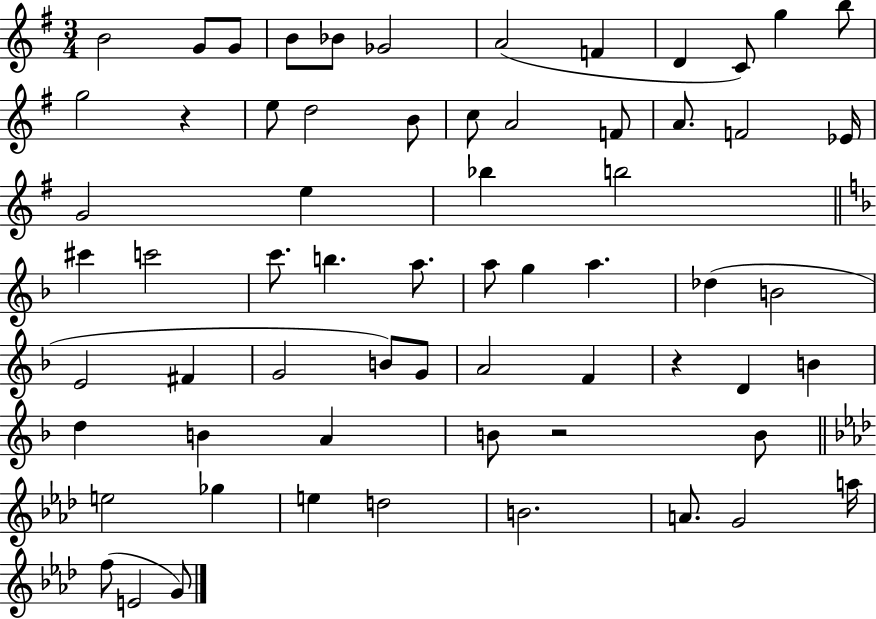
X:1
T:
M:3/4
L:1/8
K:G
B4 G G | B _B _G4 | (A4 =F2 | D2 C) g2 b |
g4 z2 | e d4 B | c A4 =F | A3/2 =F4 _E/2 |
G4 e2 | _b2 =b4 ||
K:Dm
^c'2 =c'4 | c'3/2 =b3 a3/2 | a g2 a3 | (_d2 =B4 |
E4 ^F2 | G4 =B) G | A4 F2 | z2 D2 =B2 |
d2 =B2 A2 | =B z4 =B ||
K:Ab
=e4 _g2 | =e2 =d4 | =B6 | =A3/2 G4 =a/2 |
(f =E4 G) |]